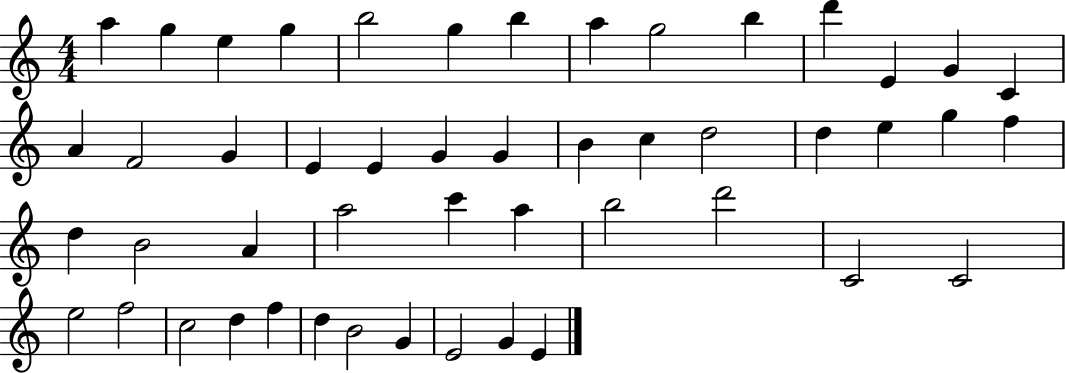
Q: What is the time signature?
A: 4/4